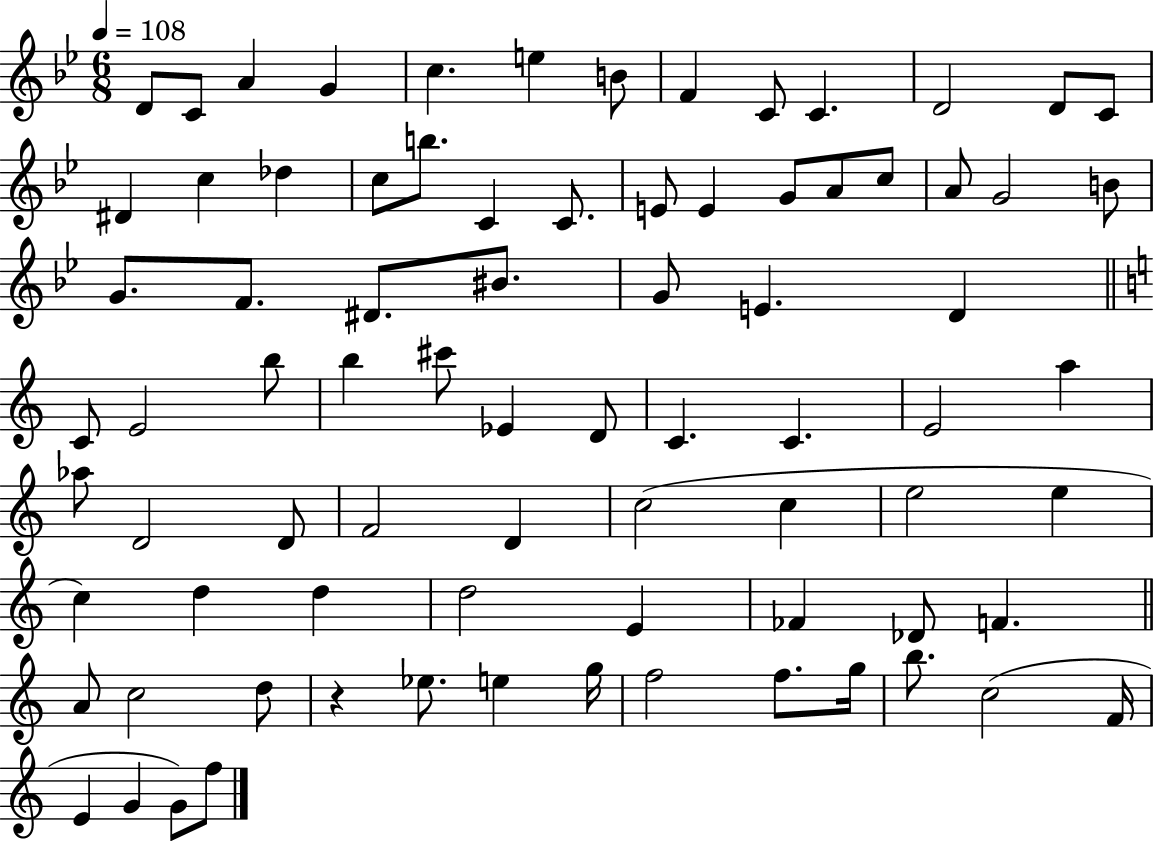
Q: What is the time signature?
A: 6/8